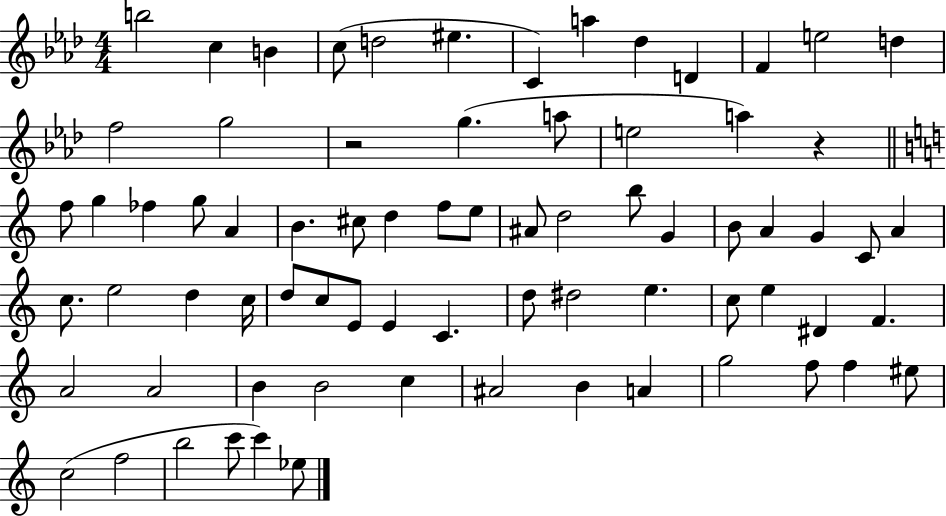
{
  \clef treble
  \numericTimeSignature
  \time 4/4
  \key aes \major
  b''2 c''4 b'4 | c''8( d''2 eis''4. | c'4) a''4 des''4 d'4 | f'4 e''2 d''4 | \break f''2 g''2 | r2 g''4.( a''8 | e''2 a''4) r4 | \bar "||" \break \key c \major f''8 g''4 fes''4 g''8 a'4 | b'4. cis''8 d''4 f''8 e''8 | ais'8 d''2 b''8 g'4 | b'8 a'4 g'4 c'8 a'4 | \break c''8. e''2 d''4 c''16 | d''8 c''8 e'8 e'4 c'4. | d''8 dis''2 e''4. | c''8 e''4 dis'4 f'4. | \break a'2 a'2 | b'4 b'2 c''4 | ais'2 b'4 a'4 | g''2 f''8 f''4 eis''8 | \break c''2( f''2 | b''2 c'''8 c'''4) ees''8 | \bar "|."
}